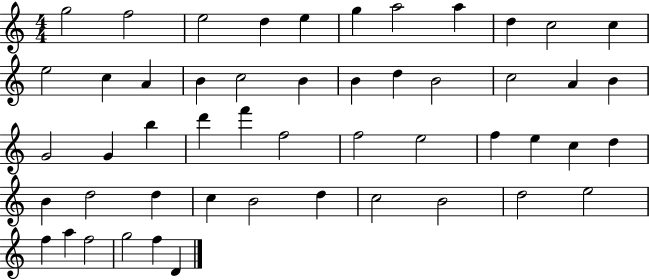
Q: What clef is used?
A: treble